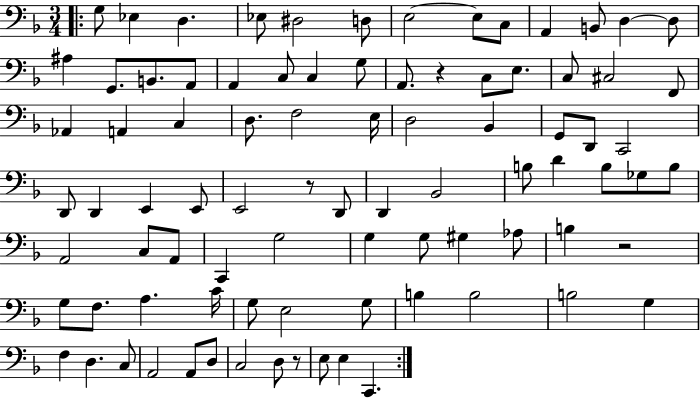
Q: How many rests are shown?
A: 4